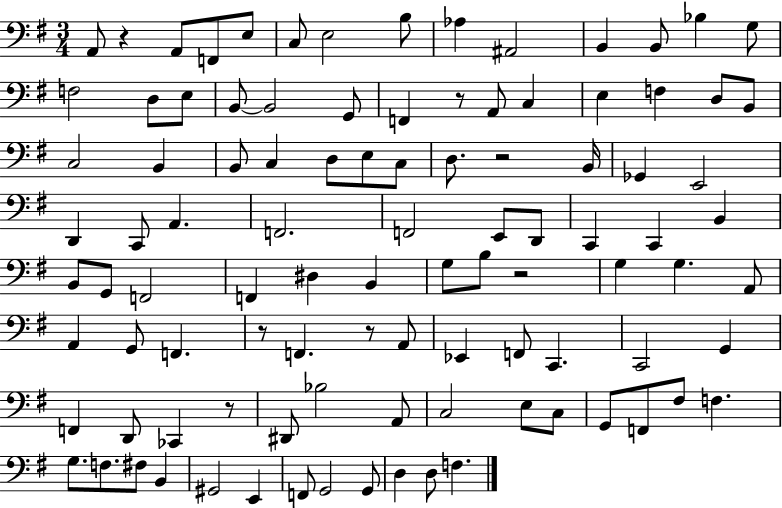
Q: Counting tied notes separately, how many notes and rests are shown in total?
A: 100